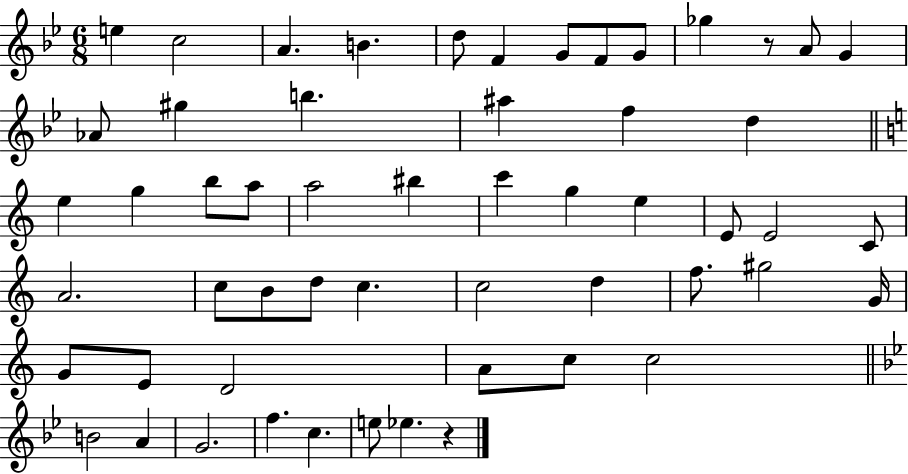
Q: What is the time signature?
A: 6/8